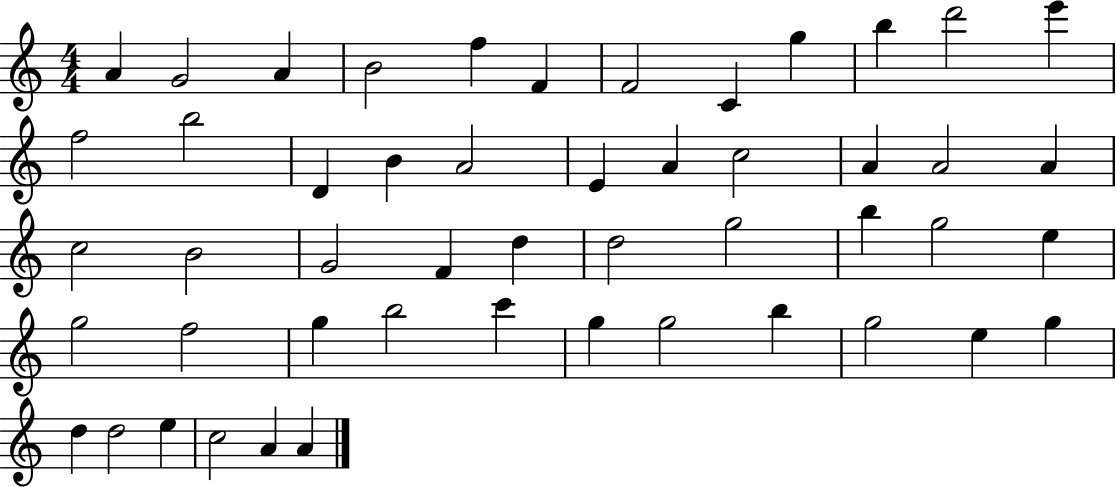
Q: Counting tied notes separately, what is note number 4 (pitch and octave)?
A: B4